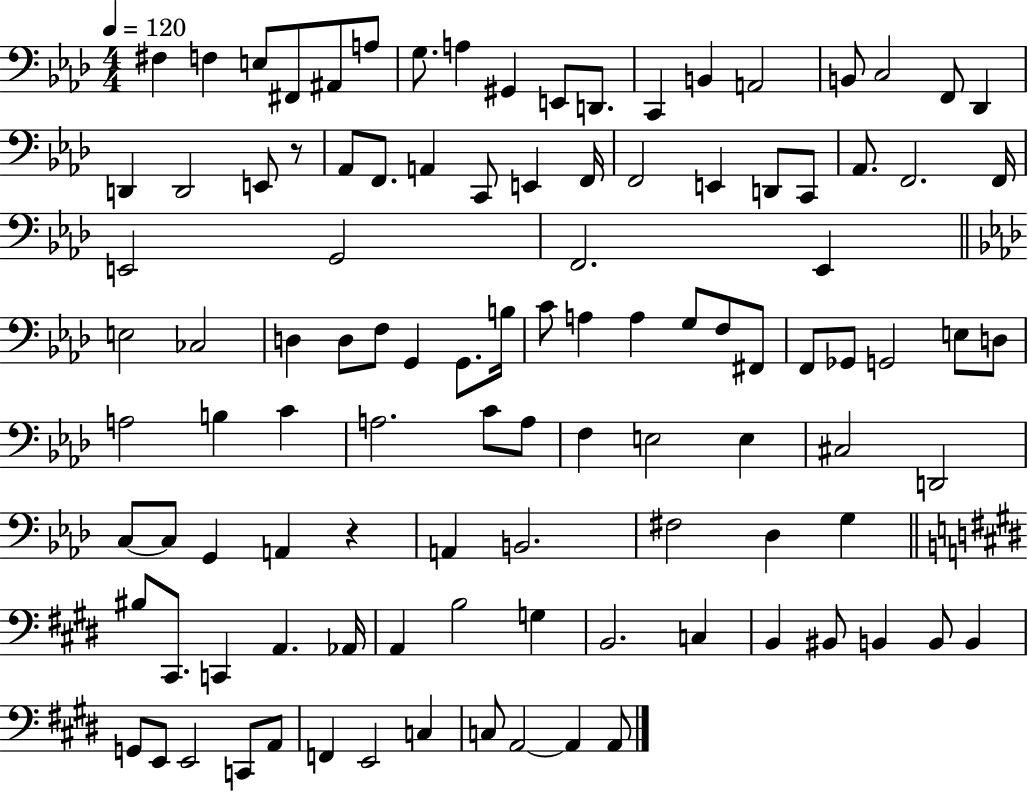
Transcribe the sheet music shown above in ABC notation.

X:1
T:
M:4/4
L:1/8
Q:1/4=120
K:Ab clef=bass
^F,2 =F,2 =E, ^F,, ^A,, =A, | G,3/2 =A,2 ^G,,2 =E,, =D,,3/2 | C,,2 =B,,2 =A,,4 | =B,, C,4 F,, D,,2 |
=D,,2 =D,,4 =E,, z | A,, F,,3/2 =A,,2 C,, =E,,2 F,,/2 | F,,4 =E,,2 =D,, C,, | A,,3/2 F,,6 F,,/2 |
=E,,4 G,,4 | F,,6 E,,2 ||
K:Ab clef=bass
=E,4 _C,4 | =D,2 =D, F, G,,2 G,,3/2 =B,/2 | C =A,2 =A,2 G, F, ^F,, | F,, _G,, =G,,4 =E, =D, |
=A,4 =B,2 C2 | =A,6 C =A, | F,2 =E,4 =E,2 | ^C,4 =D,,4 |
C,- C, G,,2 =A,,2 z2 | =A,,2 =B,,6 | ^F,4 D,2 G,2 ||
K:E clef=bass
^B, C,,3/2 =C,,2 A,,3 _A,,/2 | A,,2 B,4 =G,2 | B,,6 =C,2 | B,,2 ^B,, =B,,2 =B,, =B,,2 |
=G,, E,, E,,4 =C,, A,, | =F,,2 E,,4 =C,2 | =C, A,,4- A,,2 A,, |]